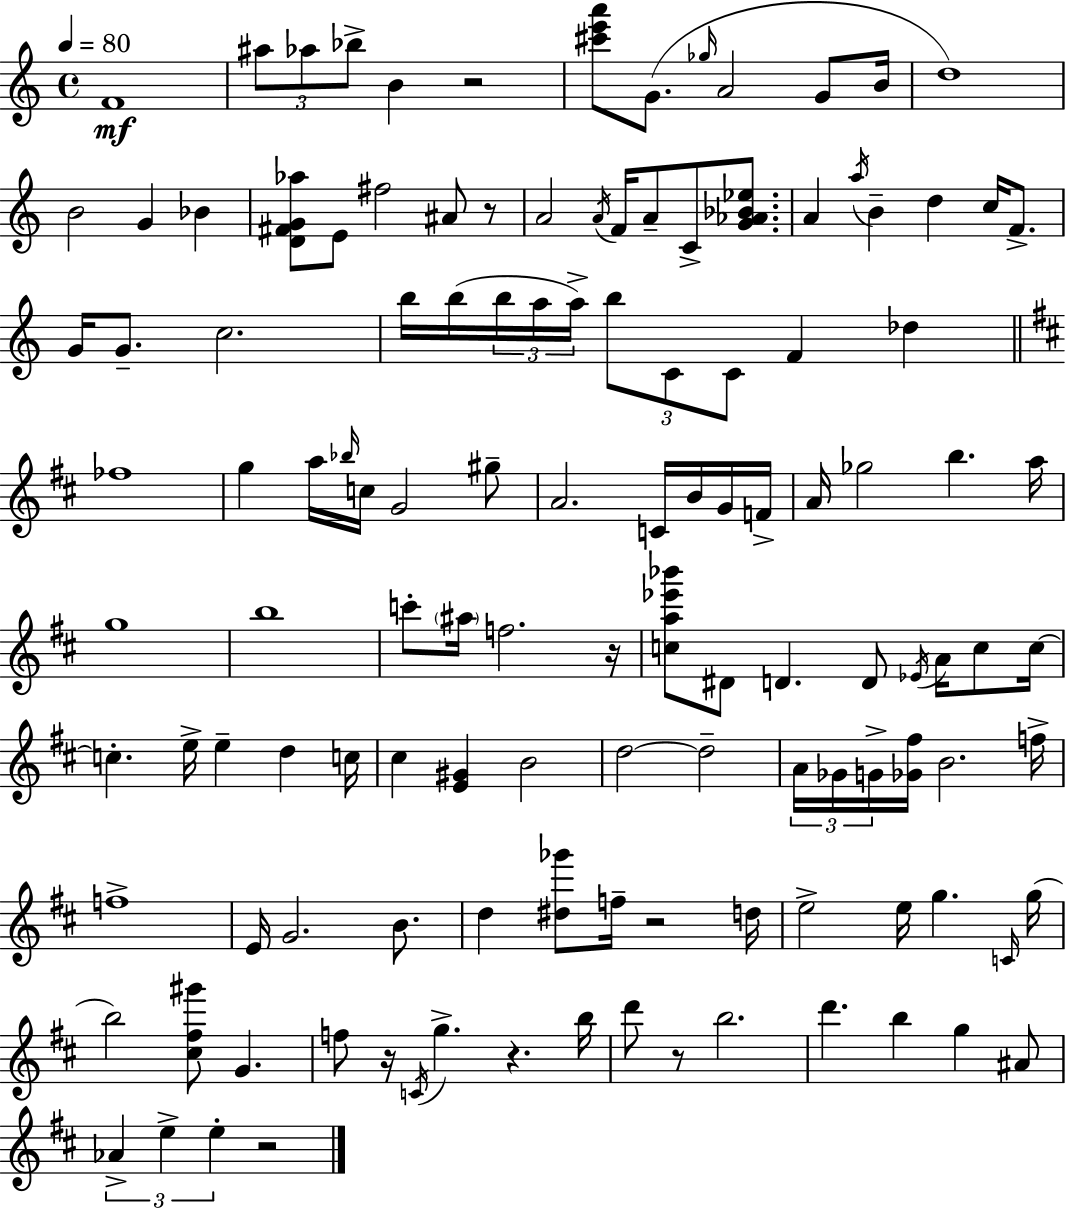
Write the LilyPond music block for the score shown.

{
  \clef treble
  \time 4/4
  \defaultTimeSignature
  \key c \major
  \tempo 4 = 80
  f'1\mf | \tuplet 3/2 { ais''8 aes''8 bes''8-> } b'4 r2 | <cis''' e''' a'''>8 g'8.( \grace { ges''16 } a'2 g'8 b'16 | d''1) | \break b'2 g'4 bes'4 | <d' fis' g' aes''>8 e'8 fis''2 ais'8 r8 | a'2 \acciaccatura { a'16 } f'16 a'8-- c'8-> <g' aes' bes' ees''>8. | a'4 \acciaccatura { a''16 } b'4-- d''4 c''16 f'8.-> | \break g'16 g'8.-- c''2. | b''16 b''16( \tuplet 3/2 { b''16 a''16 a''16->) } \tuplet 3/2 { b''8 c'8 c'8 } f'4 des''4 | \bar "||" \break \key d \major fes''1 | g''4 a''16 \grace { bes''16 } c''16 g'2 gis''8-- | a'2. c'16 b'16 g'16 f'16-> | a'16 ges''2 b''4. a''16 | \break g''1 | b''1 | c'''8-. \parenthesize ais''16 f''2. r16 | <c'' a'' ees''' bes'''>8 dis'8 d'4. d'8 \acciaccatura { ees'16 } a'16 c''8 c''16~ | \break c''4.-. e''16-> e''4-- d''4 c''16 | cis''4 <e' gis'>4 b'2 | d''2~ d''2-- | \tuplet 3/2 { a'16 ges'16 g'16-> } <ges' fis''>16 b'2. f''16-> | \break f''1-> | e'16 g'2. b'8. | d''4 <dis'' ges'''>8 f''16-- r2 d''16 | e''2-> e''16 g''4. \grace { c'16 }( g''16 | \break b''2) <cis'' fis'' gis'''>8 g'4. | f''8 r16 \acciaccatura { c'16 } g''4.-> r4. b''16 | d'''8 r8 b''2. | d'''4. b''4 g''4 ais'8 | \break \tuplet 3/2 { aes'4-> e''4-> e''4-. } r2 | \bar "|."
}